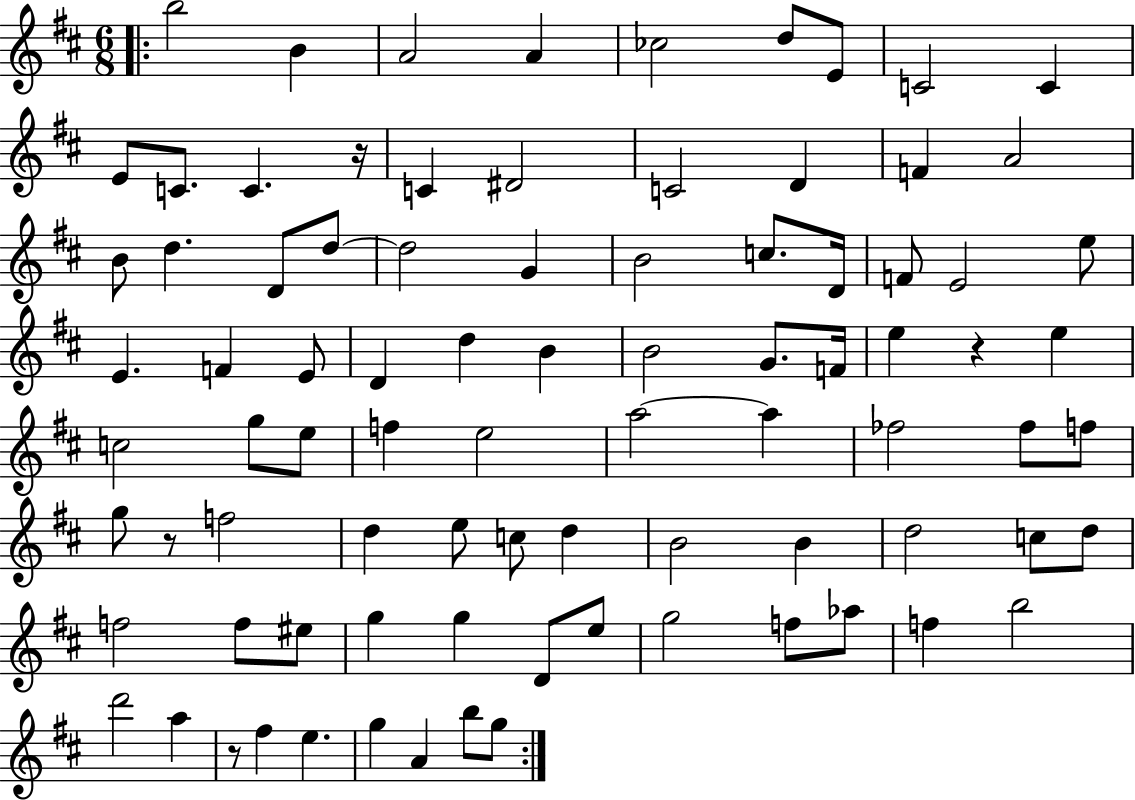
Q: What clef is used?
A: treble